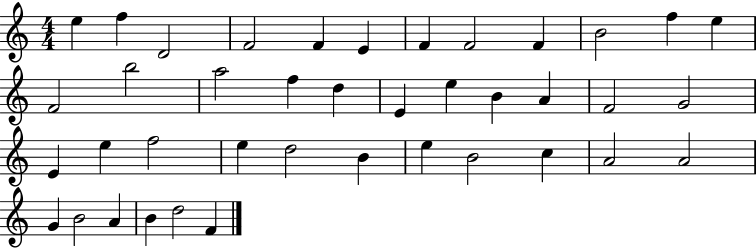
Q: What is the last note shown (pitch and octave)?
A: F4